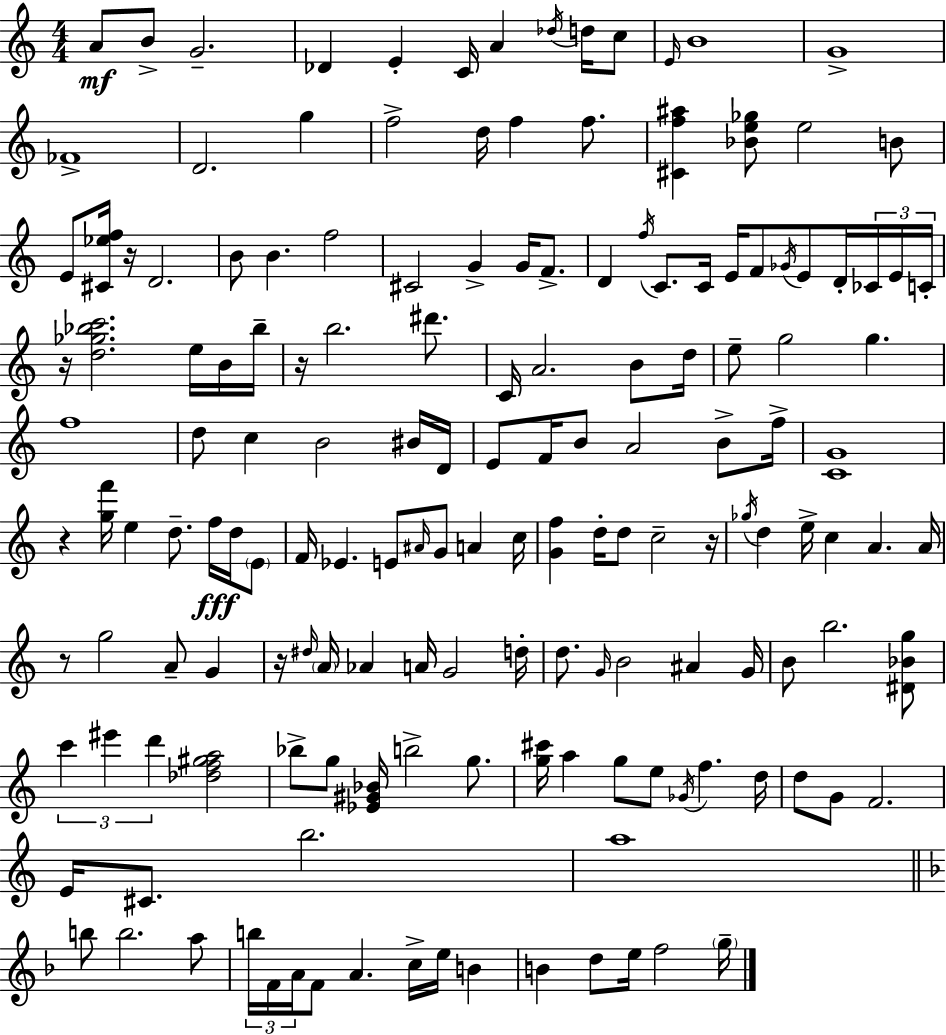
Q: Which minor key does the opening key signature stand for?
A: A minor